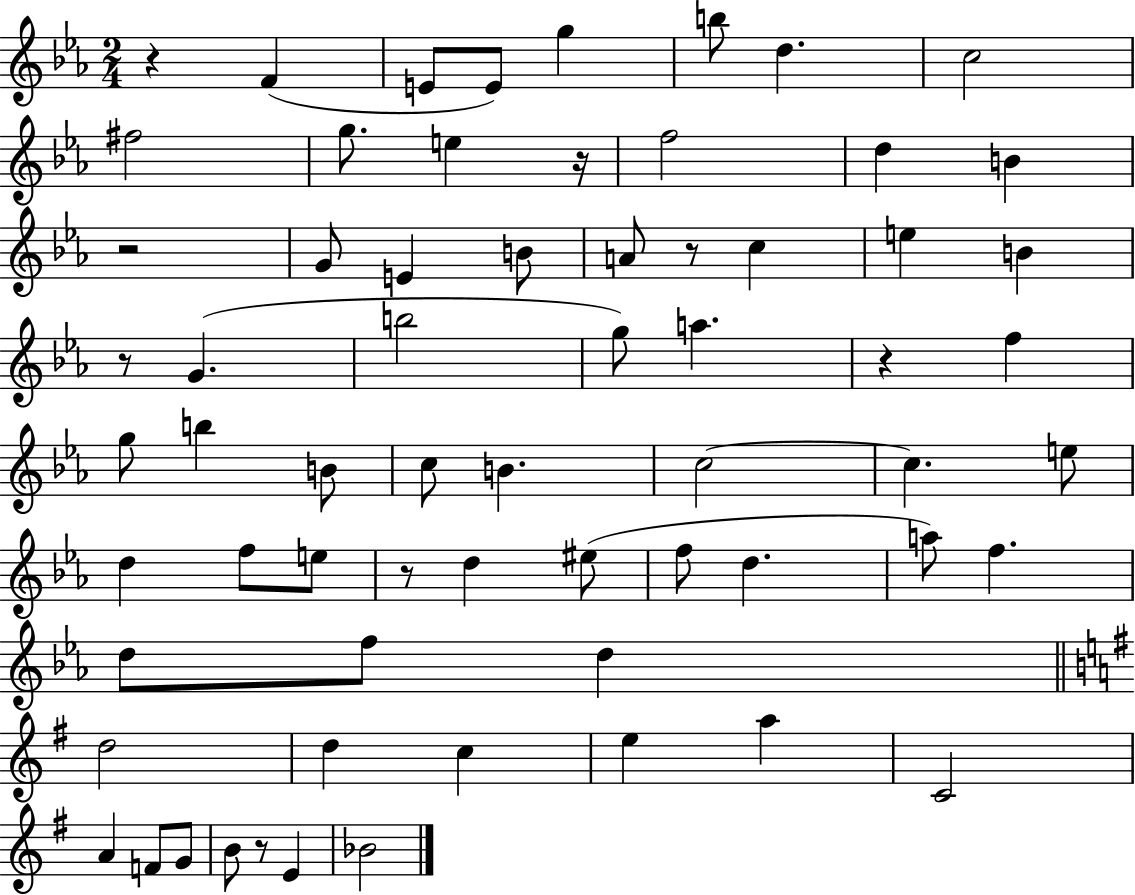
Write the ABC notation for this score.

X:1
T:
M:2/4
L:1/8
K:Eb
z2 (F2 | =E =E) g2 | =b d3 | c4 |
^f4 | g3/2 =e2 z/2 | f4 | d2 =B2 |
z4 | G =E2 =B | =A z c2 | =e2 =B2 |
z (G3 | =b4 | g) =a3 | z2 f2 |
g =b2 =B | c =B3 | c4- | c3 =e |
d2 f =e | z d2 (^e | f d3 | =a) f3 |
d f d2 ||
K:Em
d4 | d2 c2 | e2 a2 | C4 |
A2 =F G | B z E2 | _B4 |]